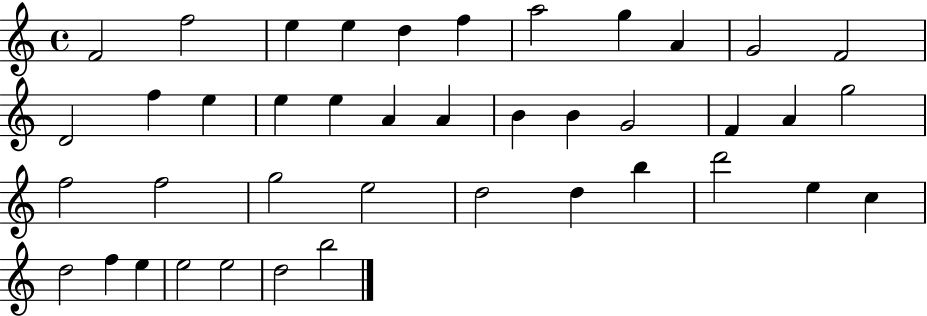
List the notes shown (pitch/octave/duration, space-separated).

F4/h F5/h E5/q E5/q D5/q F5/q A5/h G5/q A4/q G4/h F4/h D4/h F5/q E5/q E5/q E5/q A4/q A4/q B4/q B4/q G4/h F4/q A4/q G5/h F5/h F5/h G5/h E5/h D5/h D5/q B5/q D6/h E5/q C5/q D5/h F5/q E5/q E5/h E5/h D5/h B5/h